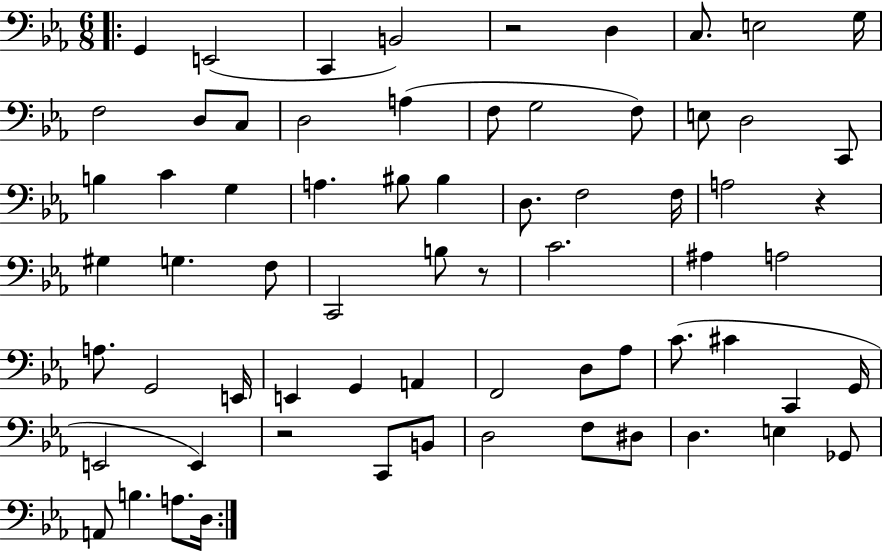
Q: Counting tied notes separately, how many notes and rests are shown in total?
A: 68